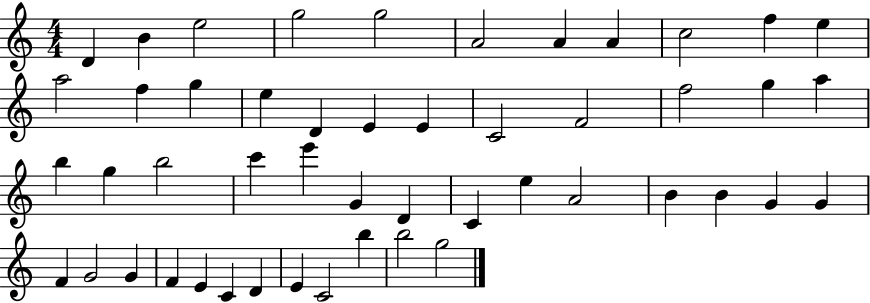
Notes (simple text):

D4/q B4/q E5/h G5/h G5/h A4/h A4/q A4/q C5/h F5/q E5/q A5/h F5/q G5/q E5/q D4/q E4/q E4/q C4/h F4/h F5/h G5/q A5/q B5/q G5/q B5/h C6/q E6/q G4/q D4/q C4/q E5/q A4/h B4/q B4/q G4/q G4/q F4/q G4/h G4/q F4/q E4/q C4/q D4/q E4/q C4/h B5/q B5/h G5/h